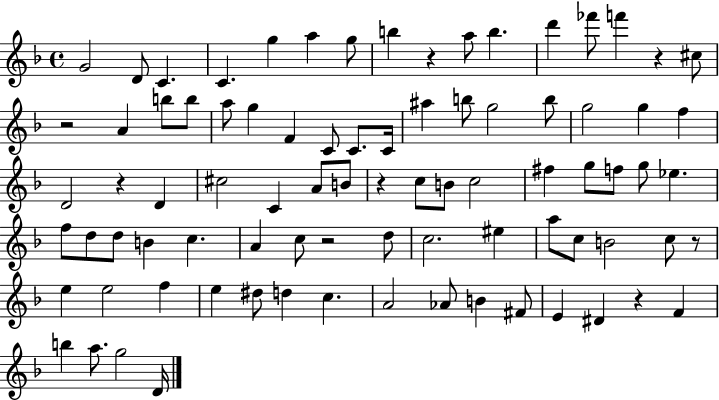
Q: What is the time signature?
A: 4/4